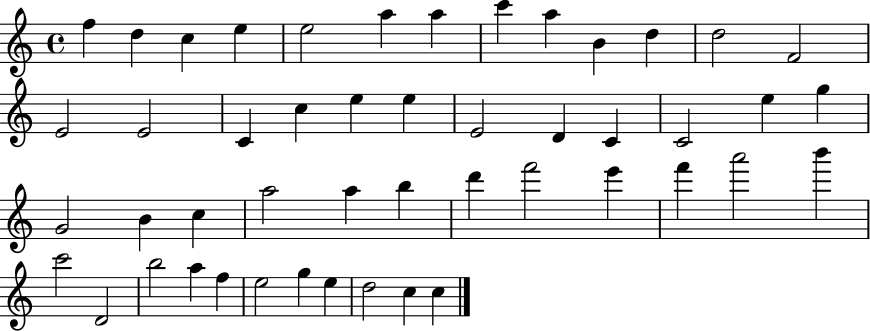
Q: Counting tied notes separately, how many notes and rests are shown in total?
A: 48